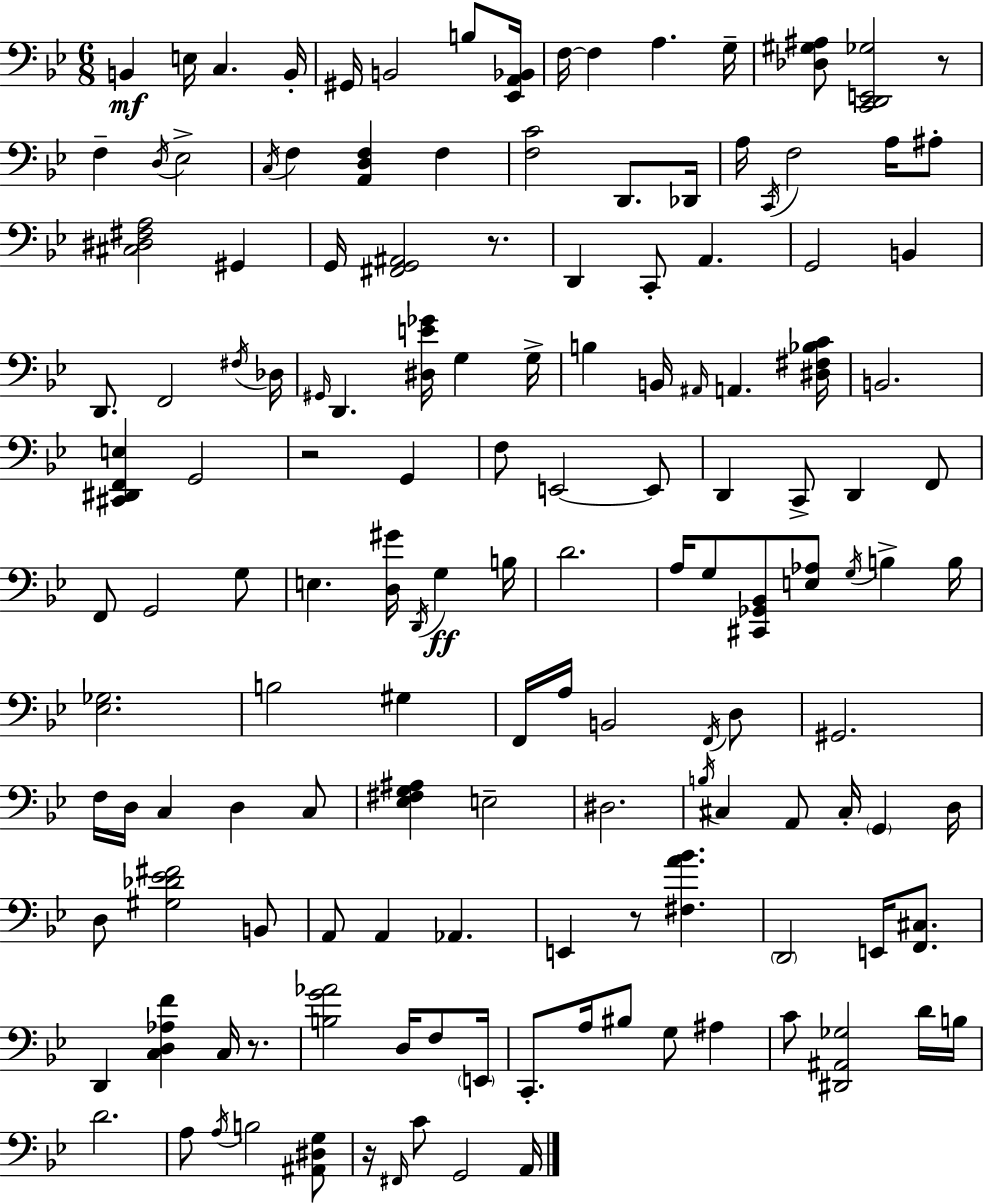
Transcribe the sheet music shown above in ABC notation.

X:1
T:
M:6/8
L:1/8
K:Bb clef=bass
!mf!=B,,2 =E,/2 C,3 .=B,,/2 | ^G,,/2 =B,,4 =B, [E,,A,,_B,,]/2 | F,/2- F,2 A,3 !tenuto!G,/2 | [_D,^G,^A,] [C,,=D,,=E,,_G,]4 z |
!tenuto!F,2 {/D,/2} !accent!E,4 | {/C,/2} F,2 [A,,D,F,]2 F,2 | [F,C]4 D,,3/2 _D,,/2 | A,/2 {/C,,/2} F,4 A,/2 .^A, |
[^C,^D,^F,A,]4 ^G,,2 | G,,/2 [^F,,G,,^A,,]4 z3/2 | D,,2 .C,, A,,3 | G,,4 =B,,2 |
D,,3/2 F,,4 {/^F,/2} _D,/2 | {^G,,/2} D,,3 [^D,=E_G]/2 =G,2 !accent!=G,/2 | =B,2 =B,,/2 {^A,,/2} =A,,3 [^D,^F,_B,C]/2 | =B,,6 |
[^C,,^D,,F,,=E,]2 G,,4 | z4 G,,2 | F, =E,,4- =E,, | D,,2 !accent!C,, D,,2 F,, |
F,, G,,4 G, | =E,3 [D,^G]/2 {/D,,/2} !ff!=G,2 =B,/2 | D6 | A,/2 G, [^C,,_G,,B,,] [=E,_A,] {/=G,/2} !accent!=B,2 =B,/2 |
[E,_G,]6 | =B,4 ^G,2 | F,,/2 A,/2 =B,,4 {/F,,/2} D, | ^G,,6 |
F,/2 D,/2 C,2 D,2 C, | [E,^F,G,^A,]2 !tenuto!=E,4 | ^D,6 | {/=B,/2} ^C,2 A,, .^C,/2 G,,2 D,/2 |
D, [^G,_DE^F]4 =B,, | A,, A,,2 _A,,3 | =E,,2 z [^F,AB]3 | D,,4 =E,,/2 [F,,^C,]3/2 |
D,,2 [C,D,_A,F]2 C,/2 z3/2 | [=B,G_A]4 D,/2 F, =E,,/2 | .C,,3/2 A,/2 ^B, G, ^A,2 | C [^D,,^A,,_G,]4 =D/2 =B,/2 |
D6 | A, {/A,/2} =B,4 [^A,,^D,G,] | z/2 {^F,,/2} C G,,4 A,,/2 |]